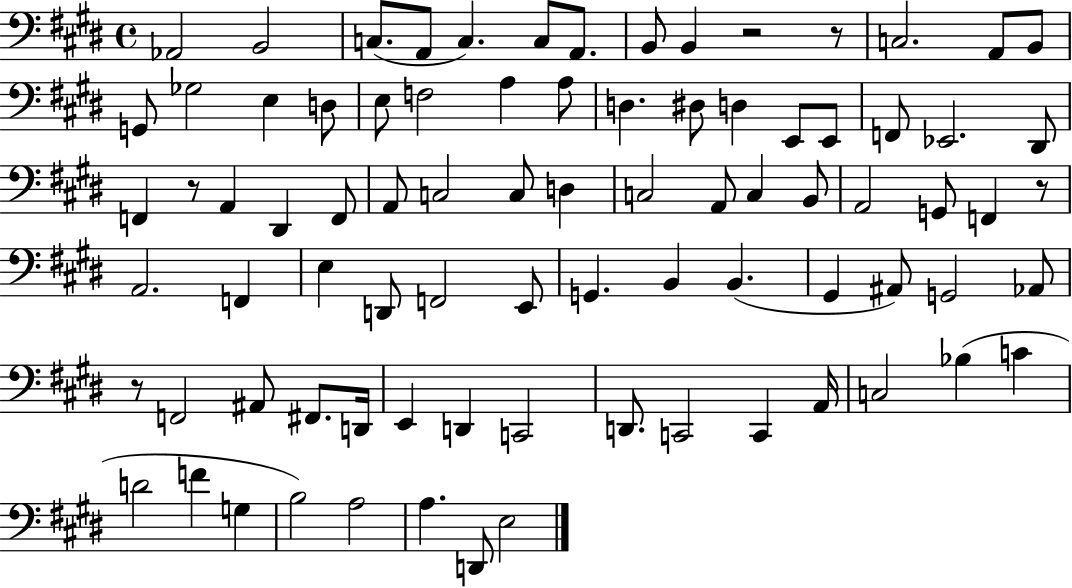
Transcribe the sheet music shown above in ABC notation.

X:1
T:
M:C
L:1/8
K:E clef=bass
_A,,4 B,,4 | (=C,3/2 A,, =C,3) =C, A,,3/2 | B,, B,,2 z4 z | =C,6 A,, B,, |
=G,, _G,4 E,2 =D, | E, =F,4 A,2 A, | =D,3 ^D, =D,2 E,, E,, | =F,, _E,,6 D,, |
=F,,2 z A,,2 D,,2 =F,, | A,, =C,4 =C, =D,2 | =C,4 A,, =C,2 B,, | A,,4 =G,, =F,,2 z |
A,,6 =F,,2 | E,2 =D,, =F,,4 E,, | =G,,3 B,,2 (B,,3 | G,,2 ^A,,) =G,,4 _A,, |
z =F,,4 ^A,, ^F,,3/2 =D,,/2 | E,,2 =D,,2 =C,,4 | =D,,3/2 =C,,4 =C,,2 A,,/2 | =C,4 (_B,2 =C2 |
=D4 =F2 =G,2 | B,4) A,4 | A,3 =D,, E,4 |]